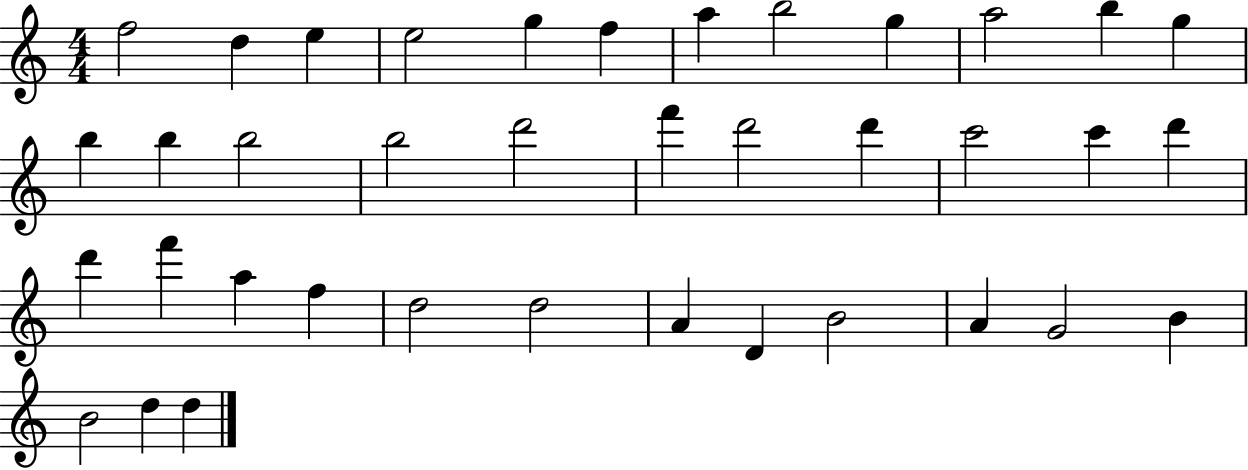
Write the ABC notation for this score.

X:1
T:
M:4/4
L:1/8
K:C
f4 d2 e2 | e4 g2 f2 | a2 b4 g2 | a4 b2 g2 |
b2 b2 b4 | b4 d'4 | f'2 d'4 d'2 | c'4 c'2 d'2 |
d'2 f'2 a2 f2 | d4 d4 | A2 D2 B4 | A2 G4 B2 |
B4 d2 d2 |]